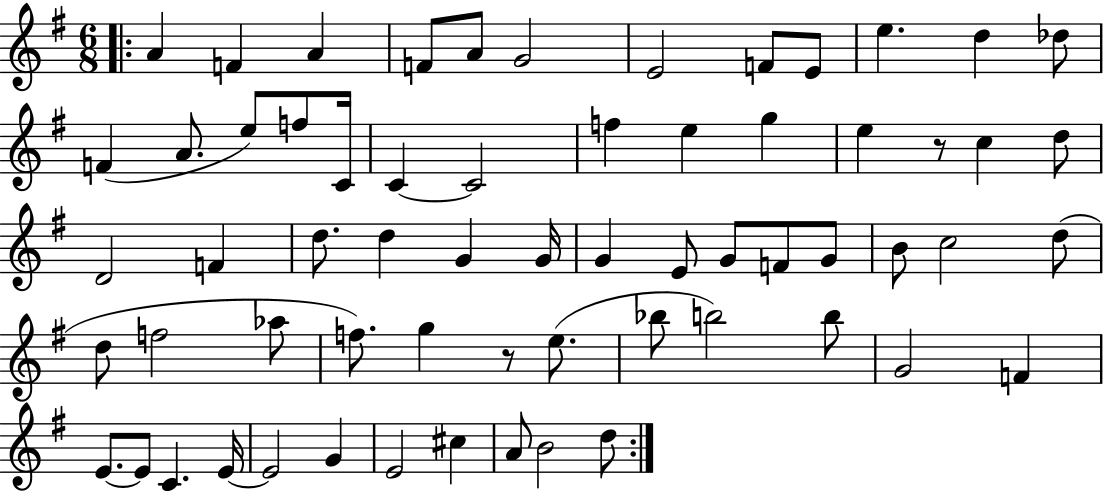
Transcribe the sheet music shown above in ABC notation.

X:1
T:
M:6/8
L:1/8
K:G
|: A2 =F2 A2 | =F A G4 | E4 =F E | e3 d2 _d |
(=F2 A3/2 e) =f C/2 | C2- C4 | =f2 e2 g2 | e2 z c2 d |
D4 =F2 | d3/2 d2 G2 G/2 | G2 E G =F G | B c4 (d |
d =f4 _a | =f3/2) g2 z (e3/2 | _b =b4) =b | G4 =F2 |
E3/2- E C3 E/2- | E4 G2 | E4 ^c2 | A B4 d :|